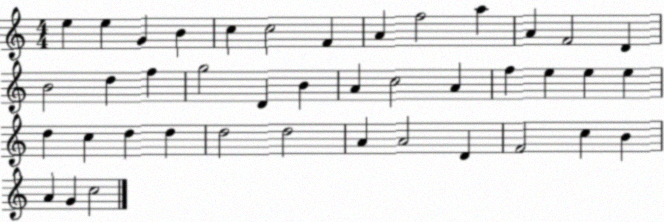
X:1
T:
M:4/4
L:1/8
K:C
e2 e2 G2 B2 | c2 c4 F2 | A2 f4 a2 | A2 F4 D2 |
B4 d2 f2 | g4 D2 B2 | A2 c4 A2 | f2 e2 e2 e2 |
d2 c2 d2 d2 | d4 d4 | A2 A4 D2 | F4 c2 B2 |
A2 G2 c4 |]